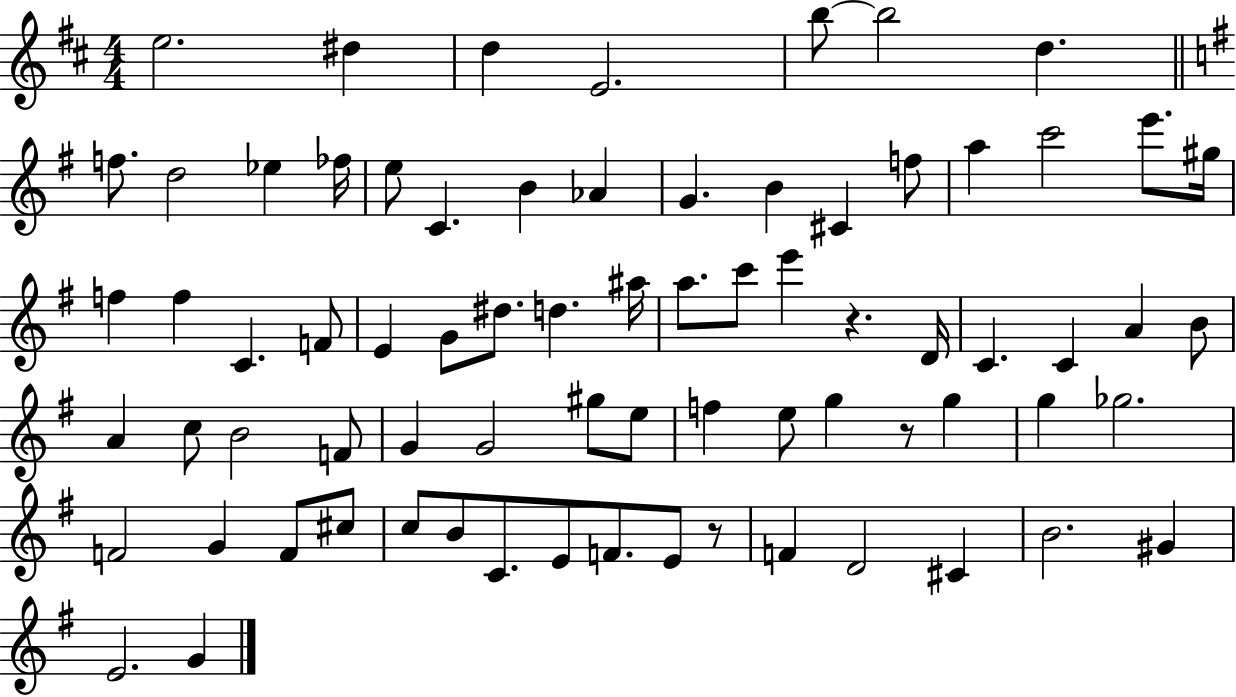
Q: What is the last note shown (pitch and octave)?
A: G4